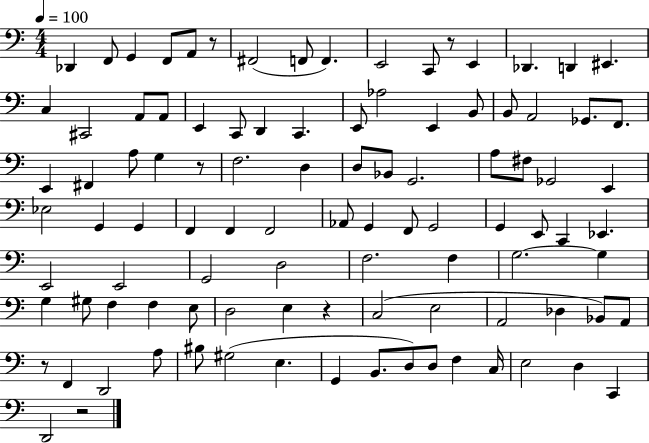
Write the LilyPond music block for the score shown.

{
  \clef bass
  \numericTimeSignature
  \time 4/4
  \key c \major
  \tempo 4 = 100
  des,4 f,8 g,4 f,8 a,8 r8 | fis,2( f,8 f,4.) | e,2 c,8 r8 e,4 | des,4. d,4 eis,4. | \break c4 cis,2 a,8 a,8 | e,4 c,8 d,4 c,4. | e,8 aes2 e,4 b,8 | b,8 a,2 ges,8. f,8. | \break e,4 fis,4 a8 g4 r8 | f2. d4 | d8 bes,8 g,2. | a8 fis8 ges,2 e,4 | \break ees2 g,4 g,4 | f,4 f,4 f,2 | aes,8 g,4 f,8 g,2 | g,4 e,8 c,4 ees,4. | \break e,2 e,2 | g,2 d2 | f2. f4 | g2.~ g4 | \break g4 gis8 f4 f4 e8 | d2 e4 r4 | c2( e2 | a,2 des4 bes,8) a,8 | \break r8 f,4 d,2 a8 | bis8 gis2( e4. | g,4 b,8. d8) d8 f4 c16 | e2 d4 c,4 | \break d,2 r2 | \bar "|."
}